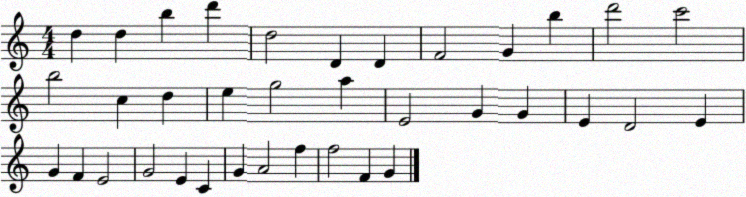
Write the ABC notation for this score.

X:1
T:
M:4/4
L:1/8
K:C
d2 d2 b2 d'2 | d4 D2 D2 | F4 G2 b2 | d'4 c'4 |
b4 c2 d2 | e2 g4 a2 | E4 G2 G2 | E2 D4 E2 |
G2 F2 E4 | G4 E2 C2 | G2 A4 f2 | f4 F2 G2 |]